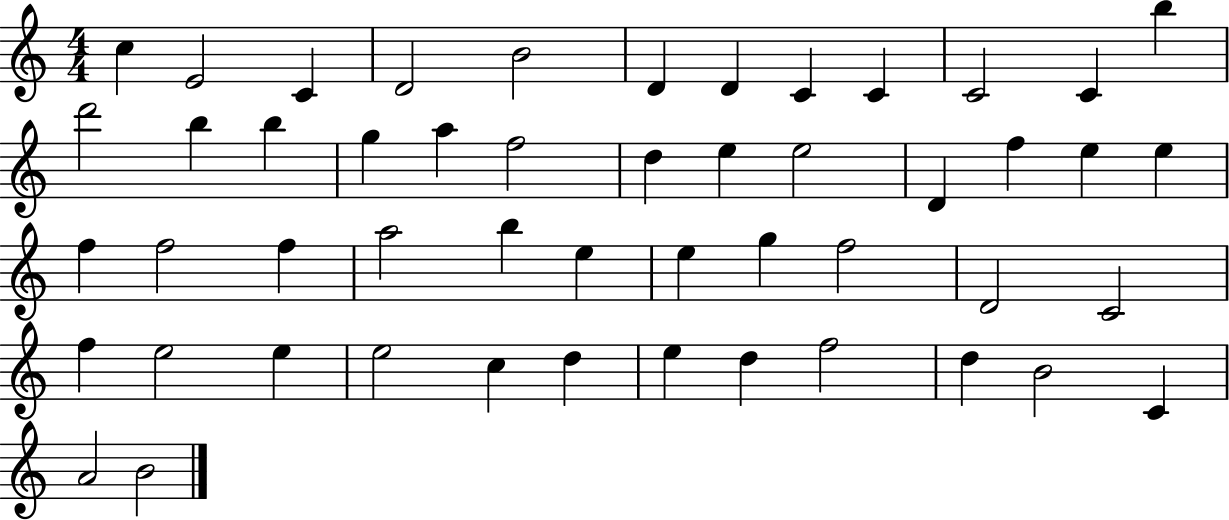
{
  \clef treble
  \numericTimeSignature
  \time 4/4
  \key c \major
  c''4 e'2 c'4 | d'2 b'2 | d'4 d'4 c'4 c'4 | c'2 c'4 b''4 | \break d'''2 b''4 b''4 | g''4 a''4 f''2 | d''4 e''4 e''2 | d'4 f''4 e''4 e''4 | \break f''4 f''2 f''4 | a''2 b''4 e''4 | e''4 g''4 f''2 | d'2 c'2 | \break f''4 e''2 e''4 | e''2 c''4 d''4 | e''4 d''4 f''2 | d''4 b'2 c'4 | \break a'2 b'2 | \bar "|."
}